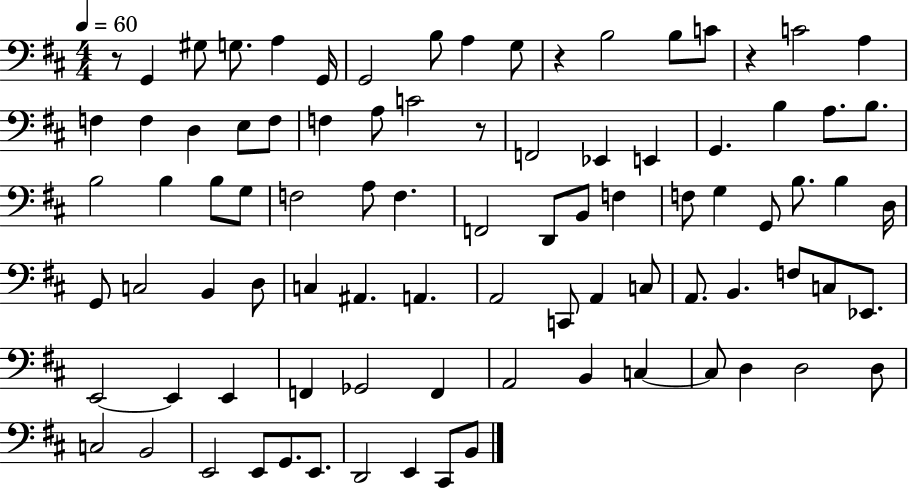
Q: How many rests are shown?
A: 4